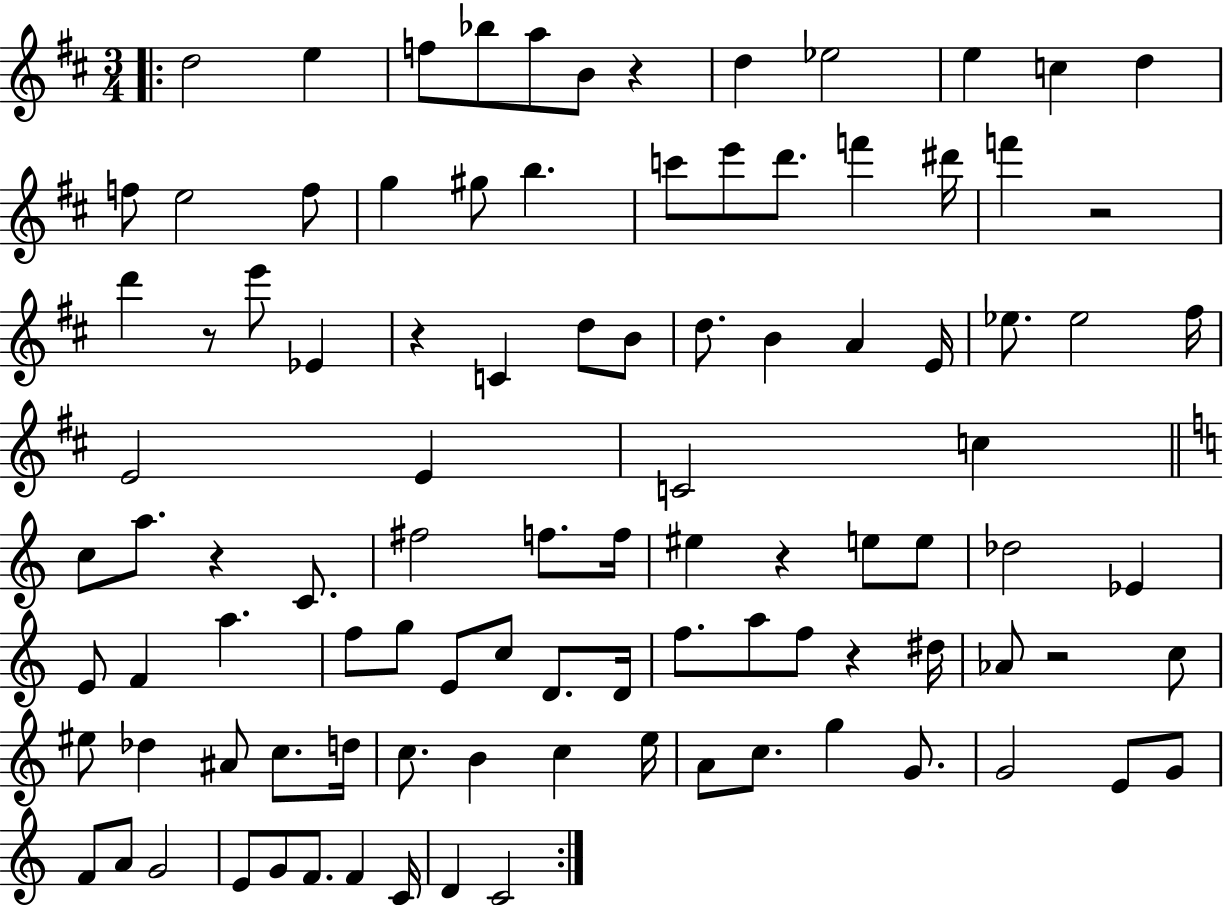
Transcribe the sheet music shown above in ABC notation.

X:1
T:
M:3/4
L:1/8
K:D
|: d4 e2 | =f _b a =B z2 | d2 _e4 | e2 =c2 d2 |
=f e4 =f | g2 ^g b3 | =c' e' d'3/2 =f'2 ^d'/2 | =f'2 z4 |
d'2 z e' _E2 | z2 =C2 d B | d3/2 B2 A2 E/2 | _e3/2 _e4 f/2 |
E4 E2 | =C4 =c2 ||
K:C
c a3/2 z2 C3/2 | ^f4 =f3/2 =f/2 | ^e2 z2 =e =e | _d4 _E2 |
E F2 a3 | f g E c D3/2 D/2 | f3/2 a f z2 ^d/2 | _A z4 c |
^e _d2 ^A c3/2 =d/2 | c3/2 B2 c2 e/2 | A c3/2 g2 G3/2 | G4 E G |
F A G4 | E G F3/2 F2 C/2 | D2 C4 :|